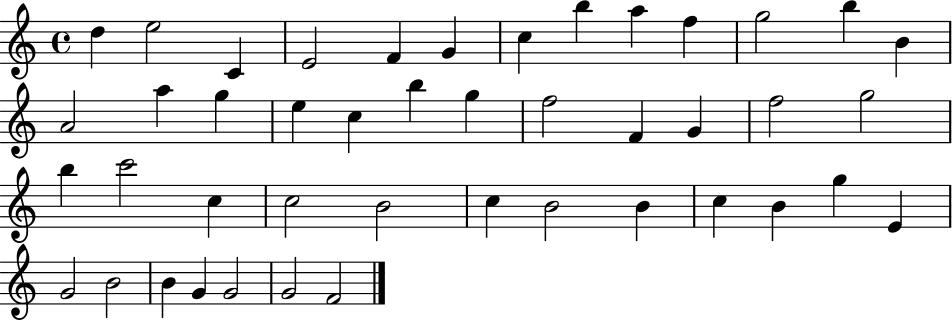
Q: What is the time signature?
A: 4/4